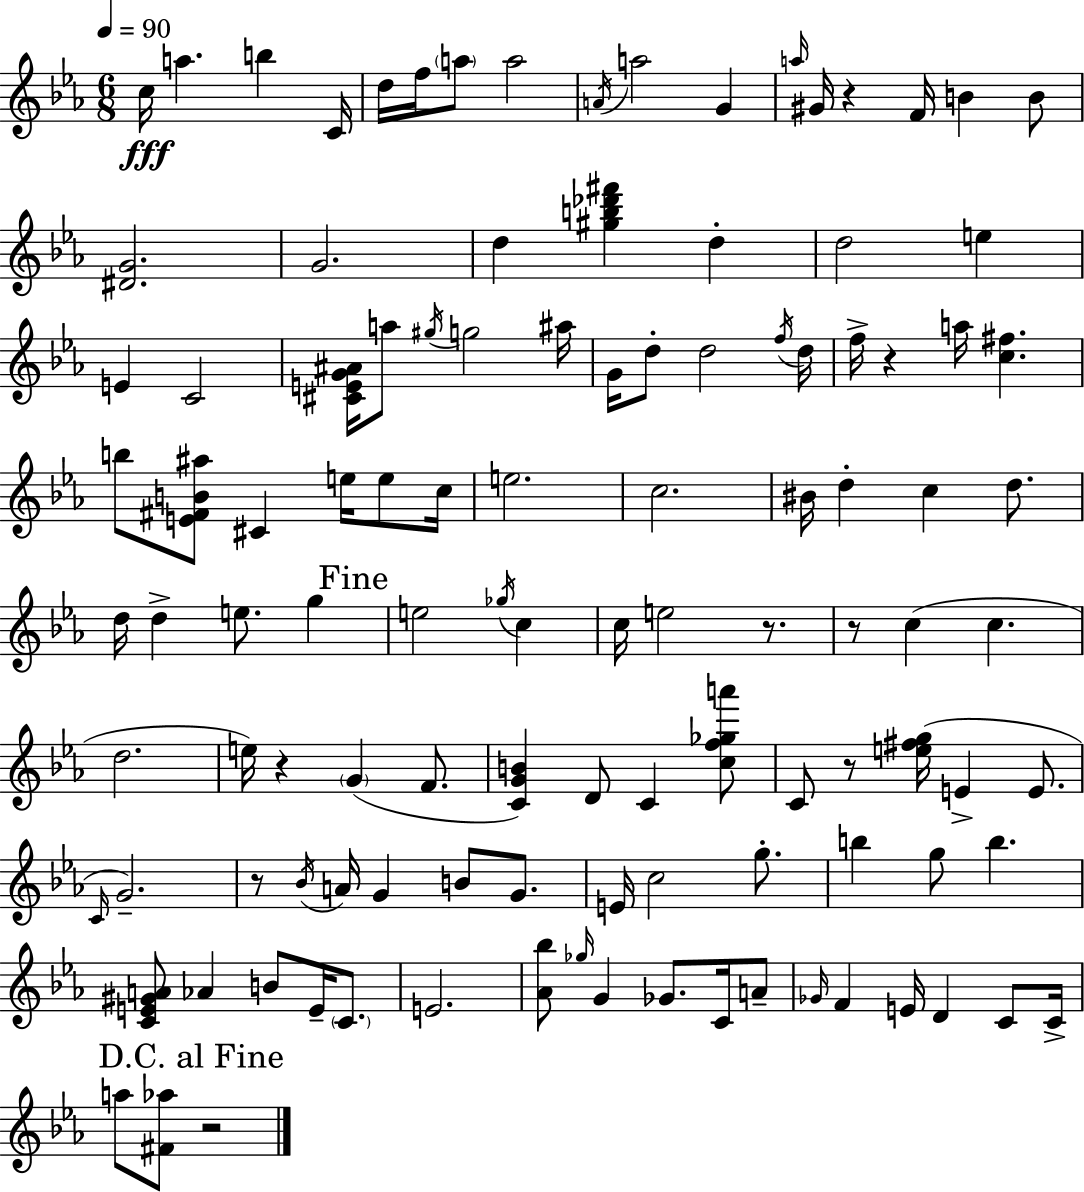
C5/s A5/q. B5/q C4/s D5/s F5/s A5/e A5/h {A4/s} A5/h G4/q {A5/s} G#4/s R/q F4/s B4/q B4/e [D#4,G4]/h. G4/h. D5/q [G#5,B5,Db6,F#6]/q D5/q D5/h E5/q E4/q C4/h [C#4,E4,G4,A#4]/s A5/e {G#5/s} G5/h A#5/s G4/s D5/e D5/h {F5/s} D5/s F5/s R/q A5/s [C5,F#5]/q. B5/e [E4,F#4,B4,A#5]/e C#4/q E5/s E5/e C5/s E5/h. C5/h. B#4/s D5/q C5/q D5/e. D5/s D5/q E5/e. G5/q E5/h {Gb5/s} C5/q C5/s E5/h R/e. R/e C5/q C5/q. D5/h. E5/s R/q G4/q F4/e. [C4,G4,B4]/q D4/e C4/q [C5,F5,Gb5,A6]/e C4/e R/e [E5,F#5,G5]/s E4/q E4/e. {C4/s} G4/h. R/e {Bb4/s} A4/s G4/q B4/e G4/e. E4/s C5/h G5/e. B5/q G5/e B5/q. [C4,E4,G#4,A4]/e Ab4/q B4/e E4/s C4/e. E4/h. [Ab4,Bb5]/e {Gb5/s} G4/q Gb4/e. C4/s A4/e {Gb4/s} F4/q E4/s D4/q C4/e C4/s A5/e [F#4,Ab5]/e R/h